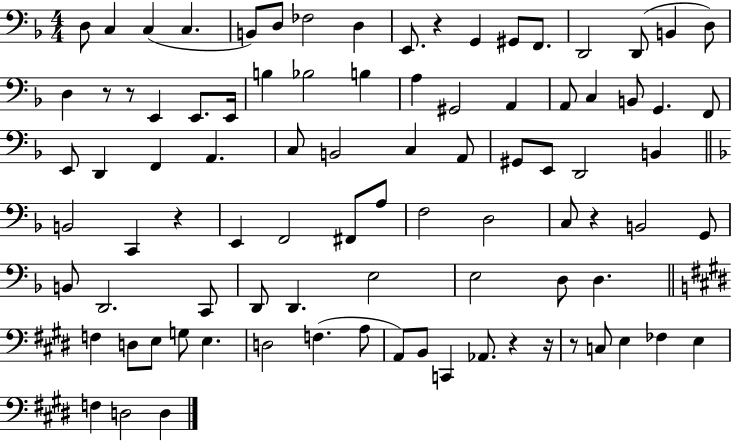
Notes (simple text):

D3/e C3/q C3/q C3/q. B2/e D3/e Fb3/h D3/q E2/e. R/q G2/q G#2/e F2/e. D2/h D2/e B2/q D3/e D3/q R/e R/e E2/q E2/e. E2/s B3/q Bb3/h B3/q A3/q G#2/h A2/q A2/e C3/q B2/e G2/q. F2/e E2/e D2/q F2/q A2/q. C3/e B2/h C3/q A2/e G#2/e E2/e D2/h B2/q B2/h C2/q R/q E2/q F2/h F#2/e A3/e F3/h D3/h C3/e R/q B2/h G2/e B2/e D2/h. C2/e D2/e D2/q. E3/h E3/h D3/e D3/q. F3/q D3/e E3/e G3/e E3/q. D3/h F3/q. A3/e A2/e B2/e C2/q Ab2/e. R/q R/s R/e C3/e E3/q Fb3/q E3/q F3/q D3/h D3/q